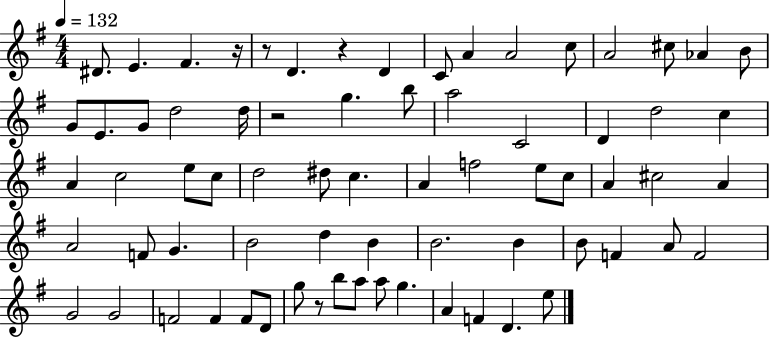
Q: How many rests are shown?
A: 5